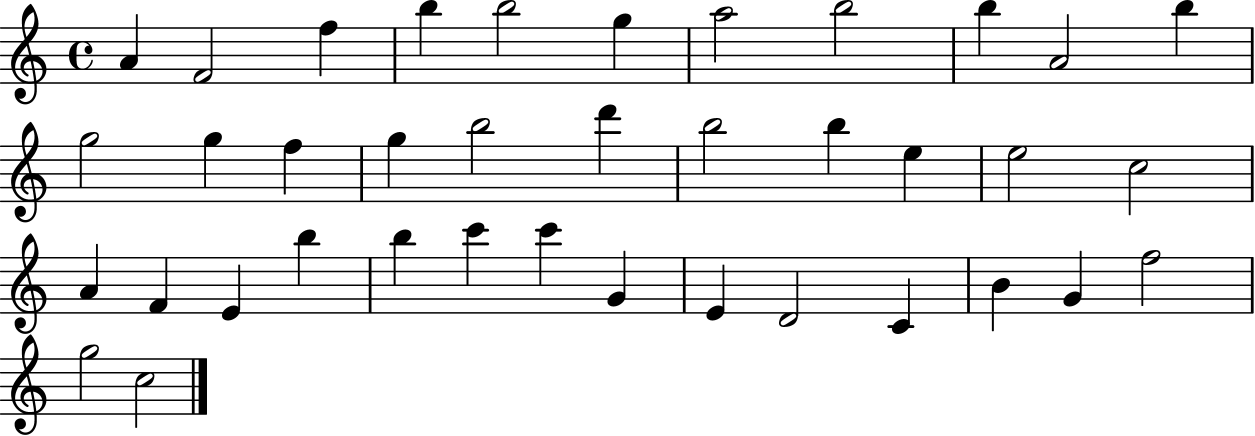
X:1
T:
M:C
L:1/8
K:C
A2 F4 f2 | b2 b4 g2 | a4 b4 | b2 A4 b2 |
g4 g2 f2 | g2 b4 d'2 | b4 b2 e2 | e4 c4 |
A2 F2 E2 b2 | b2 c'2 c'2 G2 | E2 D4 C2 | B2 G2 f4 |
g4 c4 |]